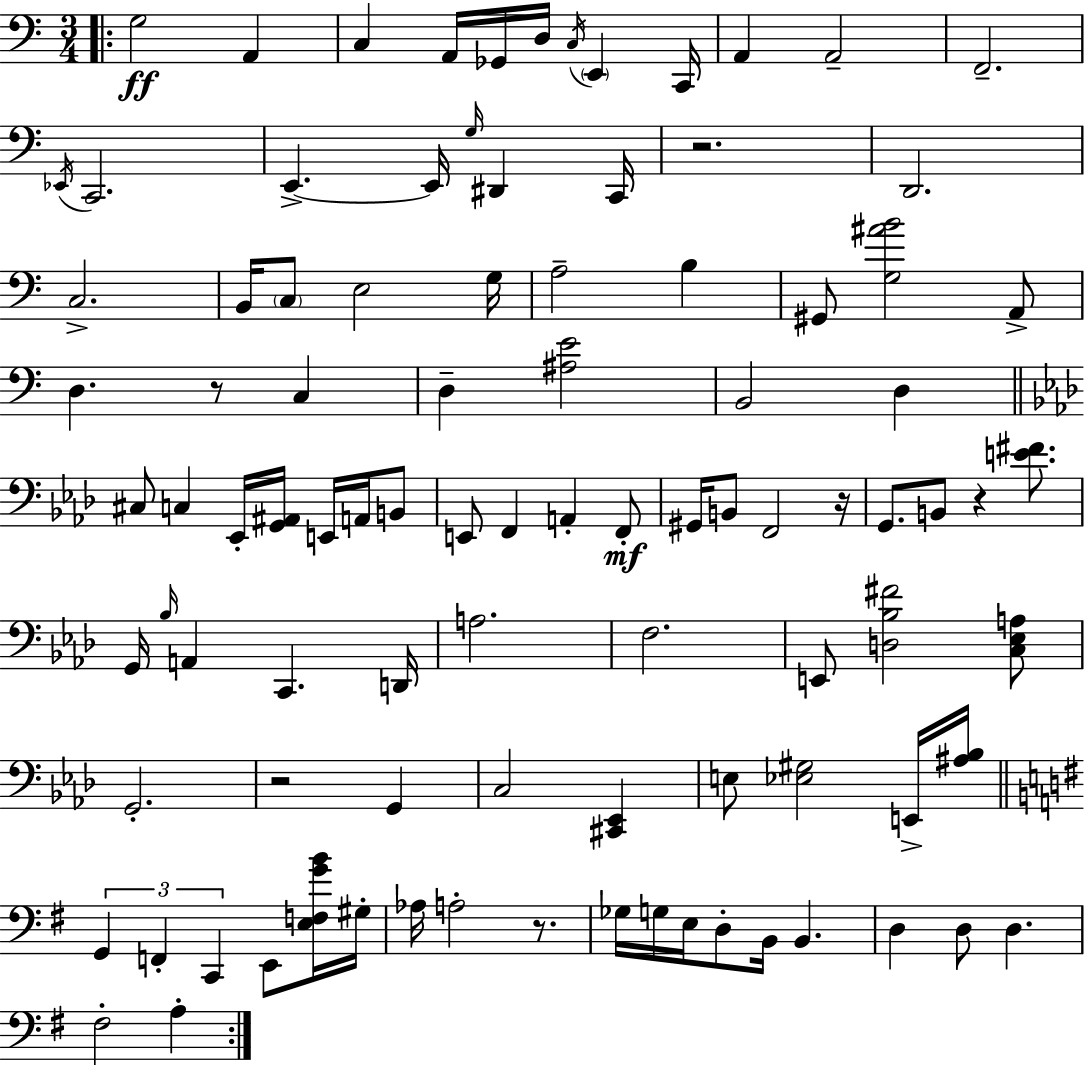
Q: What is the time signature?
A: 3/4